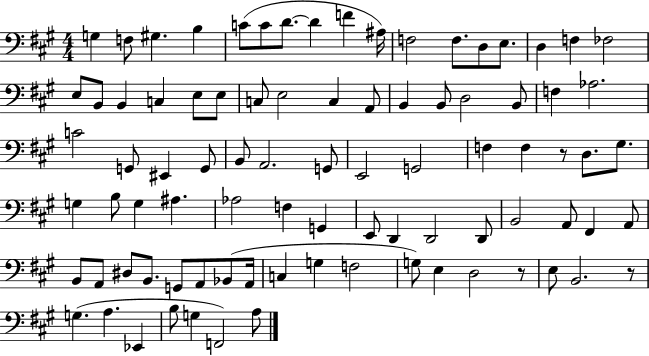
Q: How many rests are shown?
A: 3